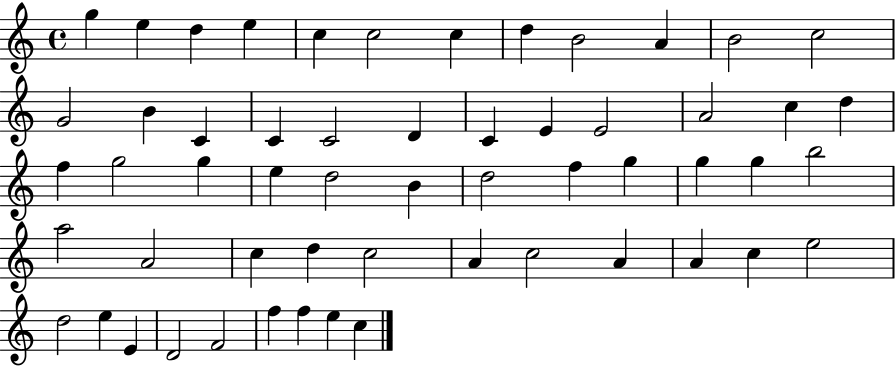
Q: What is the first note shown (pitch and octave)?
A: G5